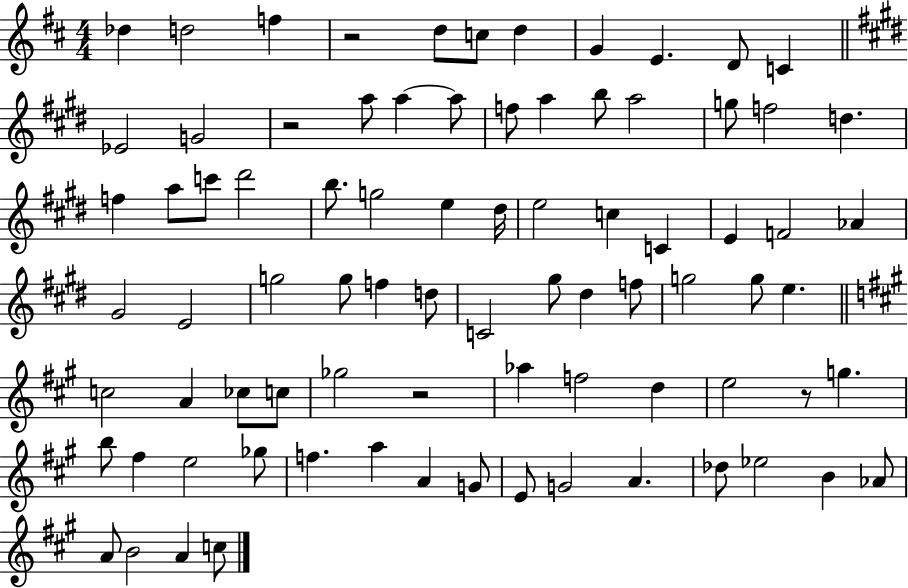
Db5/q D5/h F5/q R/h D5/e C5/e D5/q G4/q E4/q. D4/e C4/q Eb4/h G4/h R/h A5/e A5/q A5/e F5/e A5/q B5/e A5/h G5/e F5/h D5/q. F5/q A5/e C6/e D#6/h B5/e. G5/h E5/q D#5/s E5/h C5/q C4/q E4/q F4/h Ab4/q G#4/h E4/h G5/h G5/e F5/q D5/e C4/h G#5/e D#5/q F5/e G5/h G5/e E5/q. C5/h A4/q Cb5/e C5/e Gb5/h R/h Ab5/q F5/h D5/q E5/h R/e G5/q. B5/e F#5/q E5/h Gb5/e F5/q. A5/q A4/q G4/e E4/e G4/h A4/q. Db5/e Eb5/h B4/q Ab4/e A4/e B4/h A4/q C5/e